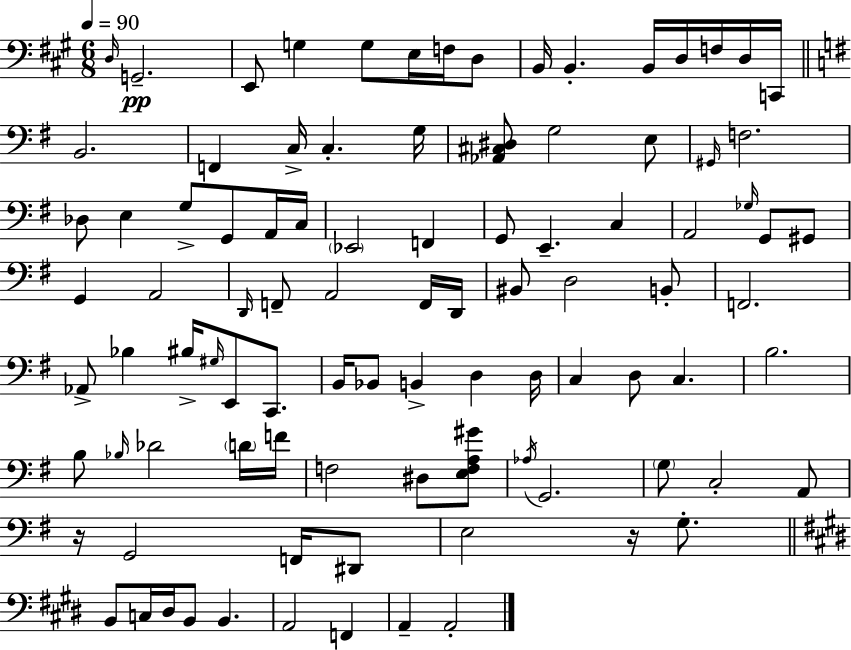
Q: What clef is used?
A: bass